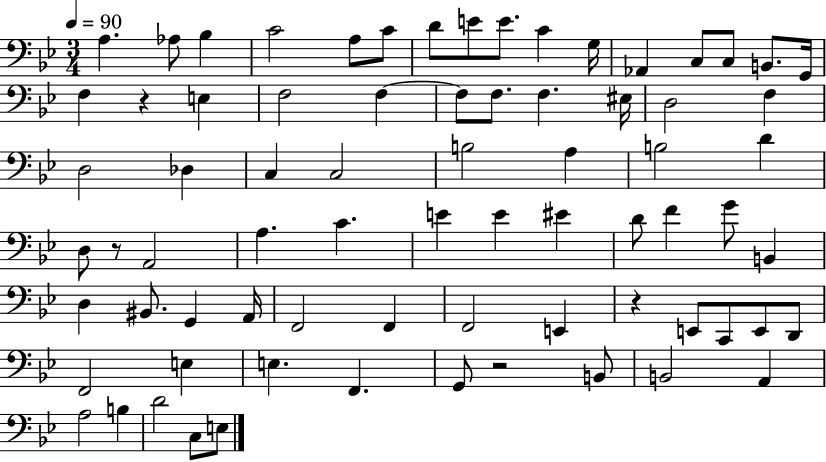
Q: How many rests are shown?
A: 4